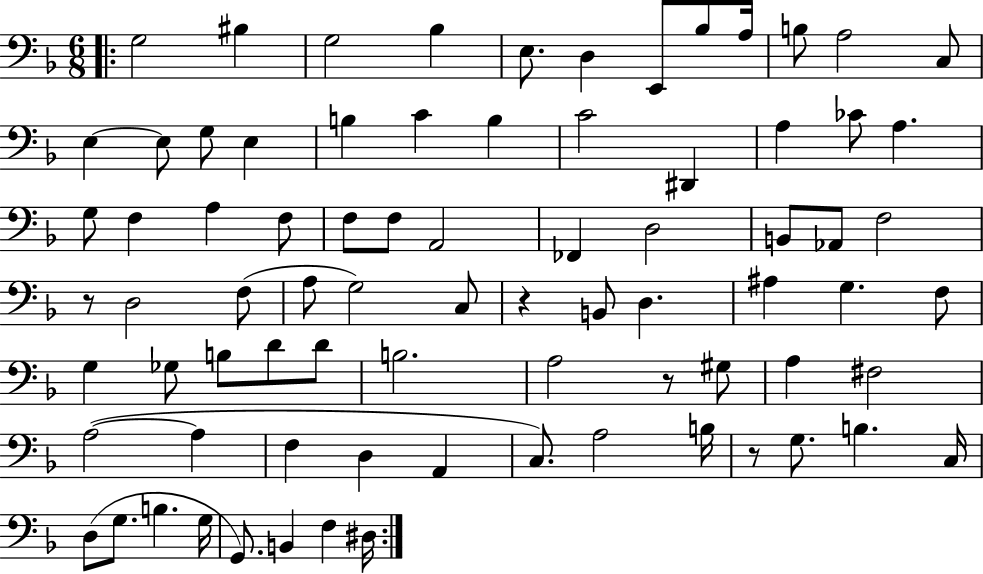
{
  \clef bass
  \numericTimeSignature
  \time 6/8
  \key f \major
  \repeat volta 2 { \bar ".|:" g2 bis4 | g2 bes4 | e8. d4 e,8 bes8 a16 | b8 a2 c8 | \break e4~ e8 g8 e4 | b4 c'4 b4 | c'2 dis,4 | a4 ces'8 a4. | \break g8 f4 a4 f8 | f8 f8 a,2 | fes,4 d2 | b,8 aes,8 f2 | \break r8 d2 f8( | a8 g2) c8 | r4 b,8 d4. | ais4 g4. f8 | \break g4 ges8 b8 d'8 d'8 | b2. | a2 r8 gis8 | a4 fis2 | \break a2~( a4 | f4 d4 a,4 | c8.) a2 b16 | r8 g8. b4. c16 | \break d8( g8. b4. g16 | g,8.) b,4 f4 dis16 | }
}